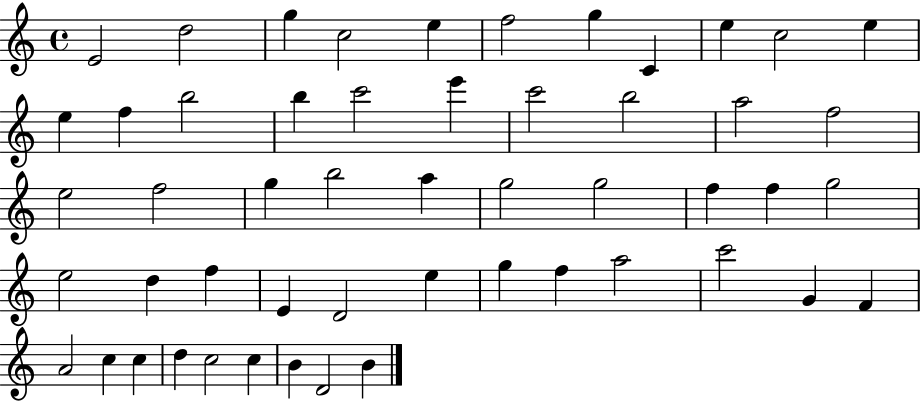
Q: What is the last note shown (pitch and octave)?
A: B4